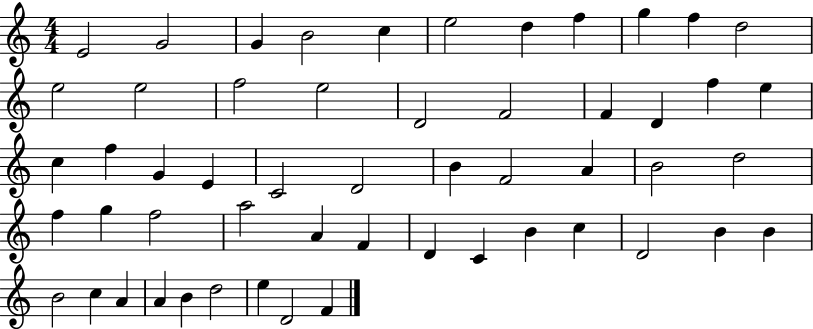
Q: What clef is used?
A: treble